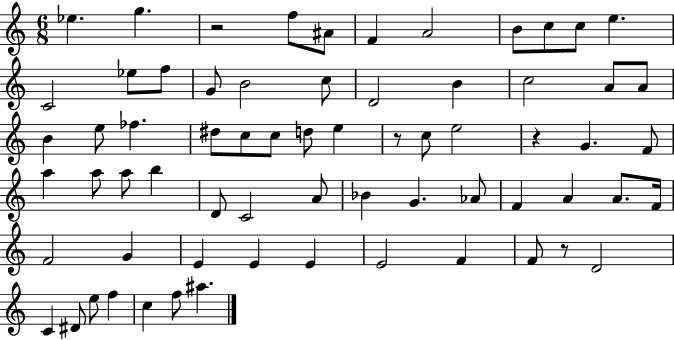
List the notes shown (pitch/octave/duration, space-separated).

Eb5/q. G5/q. R/h F5/e A#4/e F4/q A4/h B4/e C5/e C5/e E5/q. C4/h Eb5/e F5/e G4/e B4/h C5/e D4/h B4/q C5/h A4/e A4/e B4/q E5/e Fb5/q. D#5/e C5/e C5/e D5/e E5/q R/e C5/e E5/h R/q G4/q. F4/e A5/q A5/e A5/e B5/q D4/e C4/h A4/e Bb4/q G4/q. Ab4/e F4/q A4/q A4/e. F4/s F4/h G4/q E4/q E4/q E4/q E4/h F4/q F4/e R/e D4/h C4/q D#4/e E5/e F5/q C5/q F5/e A#5/q.